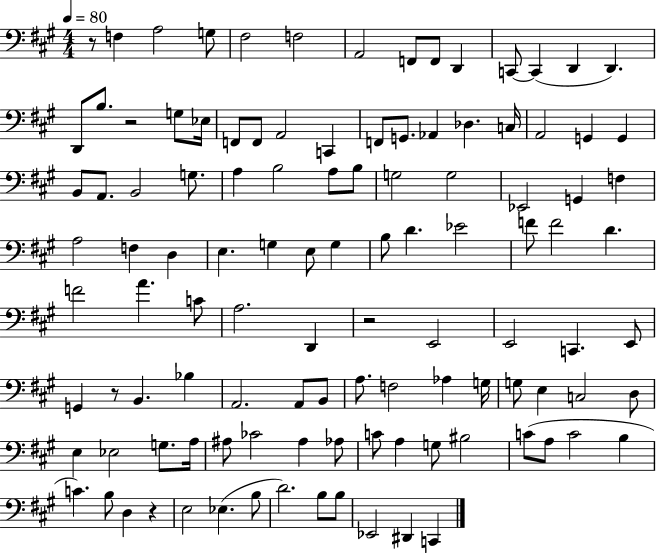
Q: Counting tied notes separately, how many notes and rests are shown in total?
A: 111